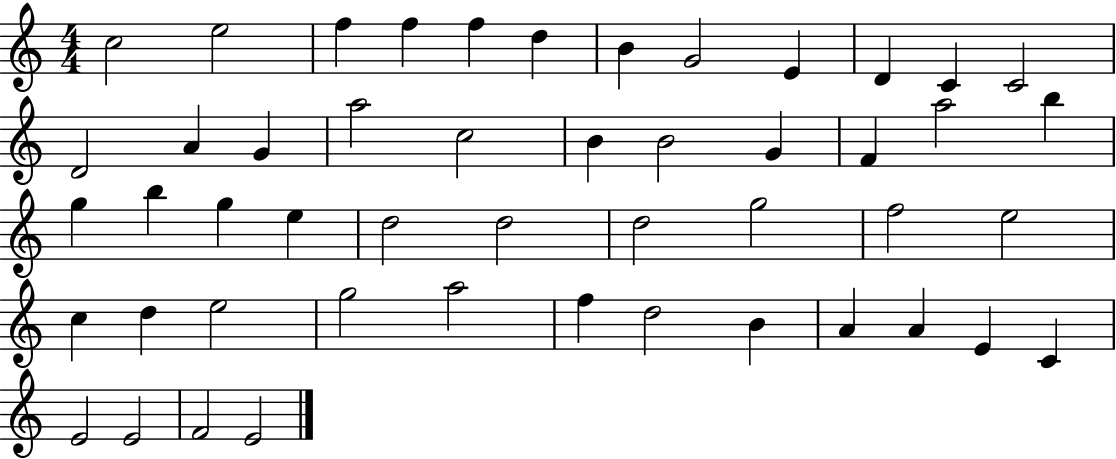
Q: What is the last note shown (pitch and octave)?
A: E4